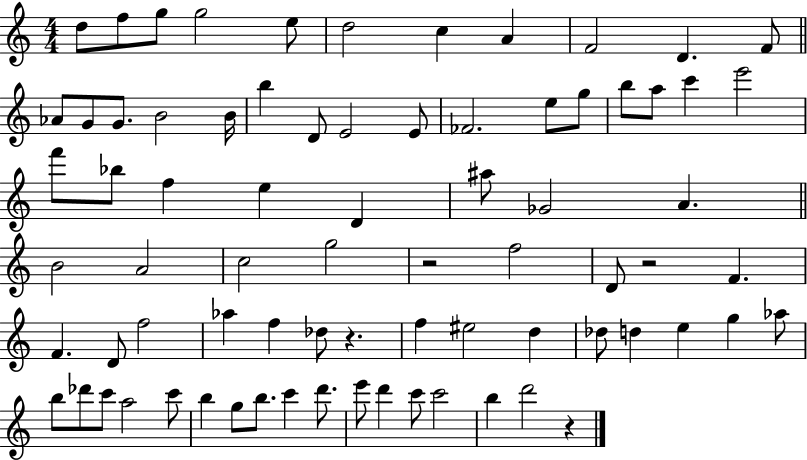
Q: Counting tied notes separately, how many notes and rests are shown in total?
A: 76